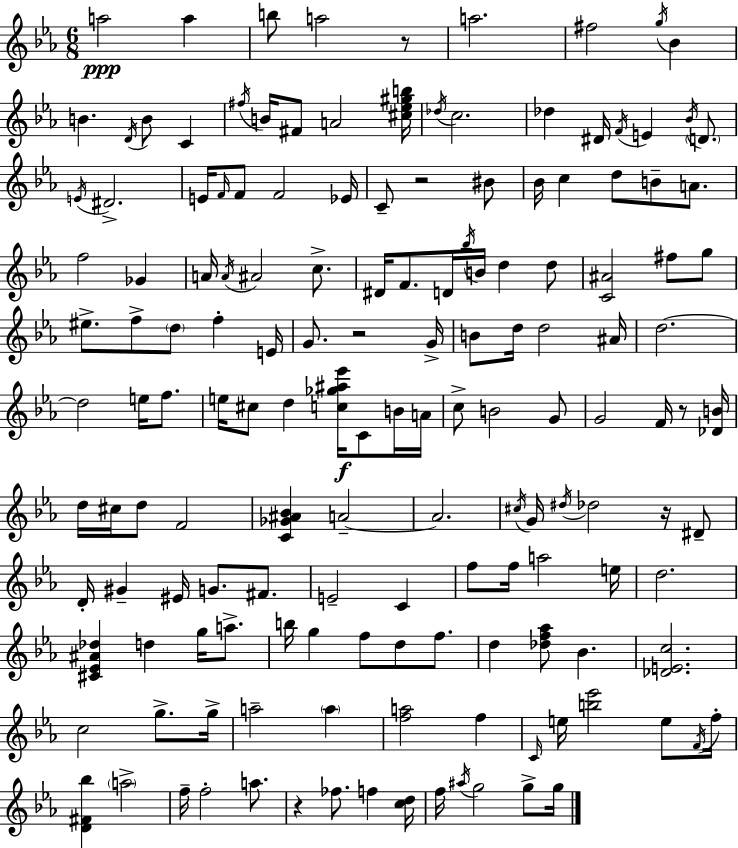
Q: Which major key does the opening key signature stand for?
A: Eb major